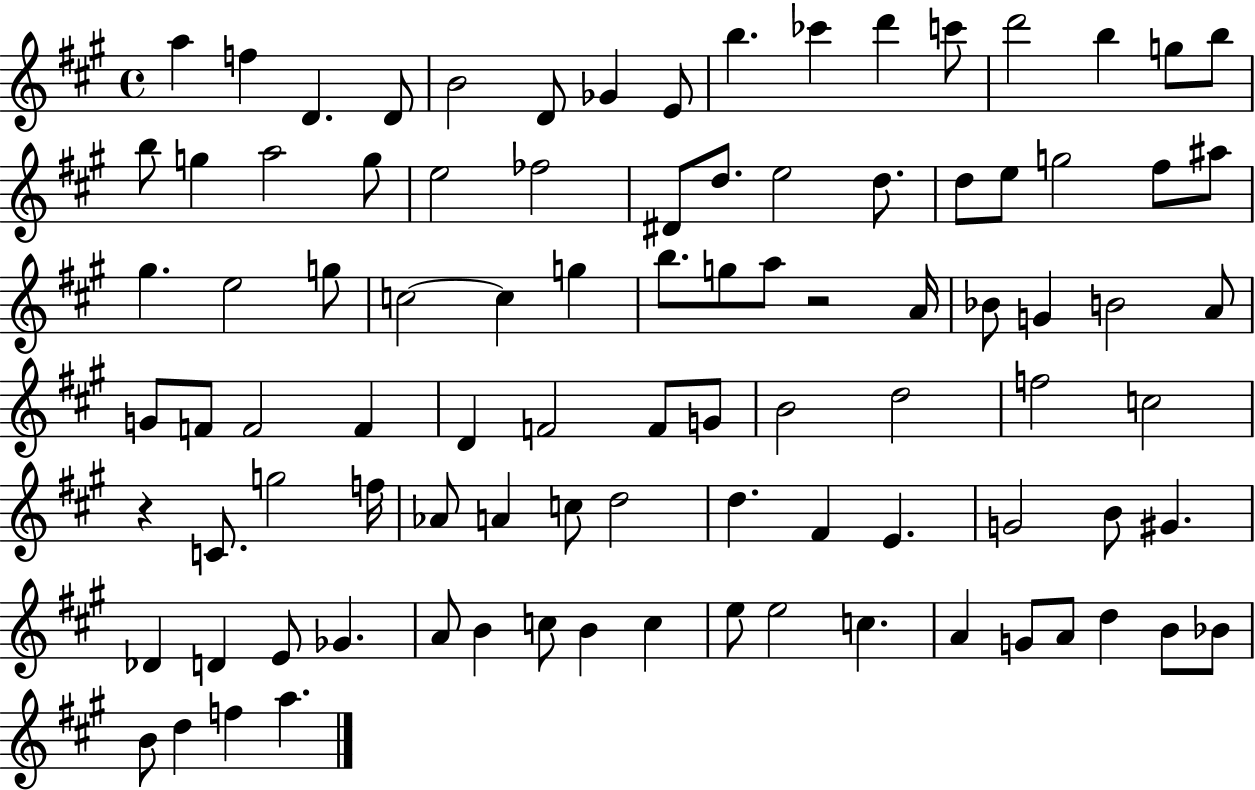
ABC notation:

X:1
T:
M:C
L:1/8
K:A
a2 =f2 D3 D | B4 D _G2 E | b3 _c'2 d'2 =c' | d'4 b2 =g b |
b =g2 a4 =g | e4 _f4 | ^D =d3/2 e4 =d3/2 | d e =g4 f ^a |
g3 e4 =g | =c4- =c2 =g2 | b3/2 =g a z4 A/2 | _B =G2 =B4 A |
=G =F =F4 =F2 | D2 =F4 =F =G | B4 d4 | =f4 =c4 |
z2 =C3/2 =g4 =f/2 | _A =A2 =c d4 | d3 F2 E3 | =G4 B ^G3 |
_D2 =D2 E _G3 | A B2 =c B2 =c2 | e e4 =c3 | A2 =G A d2 B _B |
B d2 =f2 a3 |]